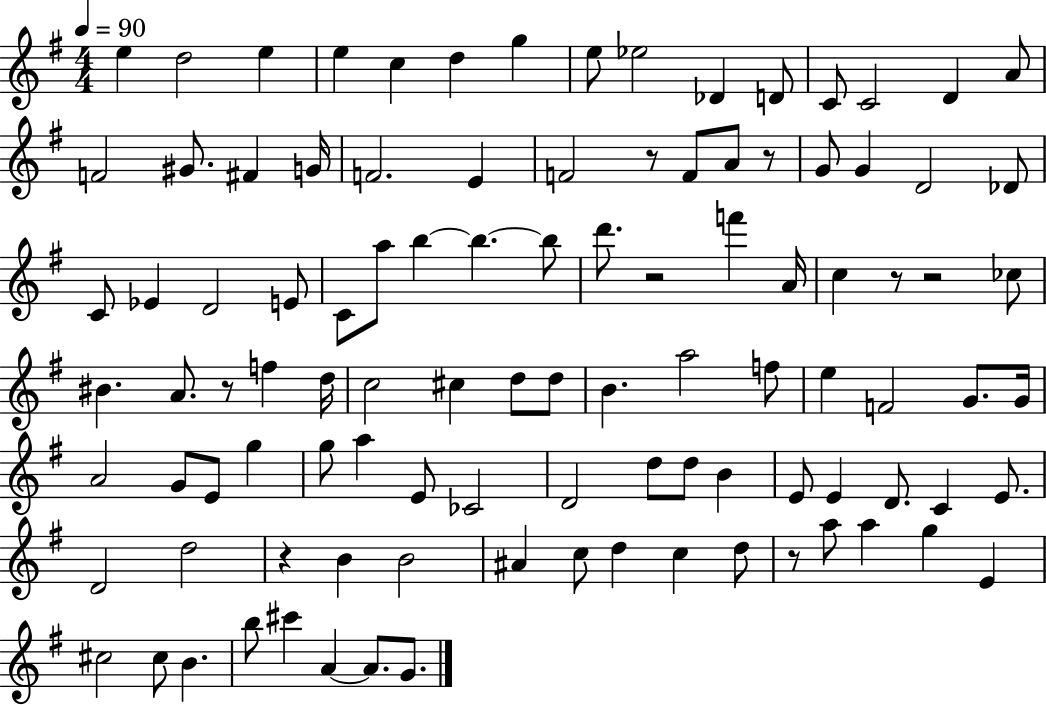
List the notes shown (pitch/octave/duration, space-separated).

E5/q D5/h E5/q E5/q C5/q D5/q G5/q E5/e Eb5/h Db4/q D4/e C4/e C4/h D4/q A4/e F4/h G#4/e. F#4/q G4/s F4/h. E4/q F4/h R/e F4/e A4/e R/e G4/e G4/q D4/h Db4/e C4/e Eb4/q D4/h E4/e C4/e A5/e B5/q B5/q. B5/e D6/e. R/h F6/q A4/s C5/q R/e R/h Cb5/e B#4/q. A4/e. R/e F5/q D5/s C5/h C#5/q D5/e D5/e B4/q. A5/h F5/e E5/q F4/h G4/e. G4/s A4/h G4/e E4/e G5/q G5/e A5/q E4/e Cb4/h D4/h D5/e D5/e B4/q E4/e E4/q D4/e. C4/q E4/e. D4/h D5/h R/q B4/q B4/h A#4/q C5/e D5/q C5/q D5/e R/e A5/e A5/q G5/q E4/q C#5/h C#5/e B4/q. B5/e C#6/q A4/q A4/e. G4/e.